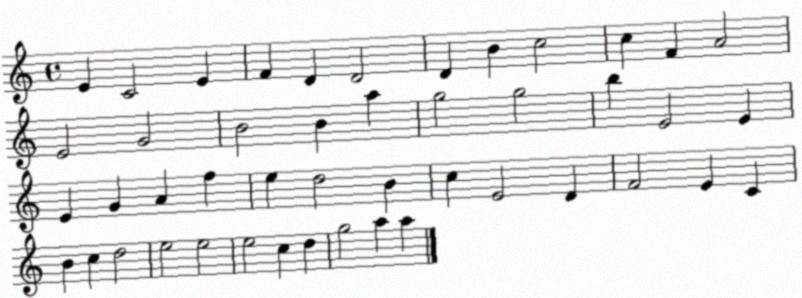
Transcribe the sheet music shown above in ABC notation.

X:1
T:
M:C
L:1/8
K:C
E2 C4 E2 | F2 D2 D4 | D2 B2 c4 | c2 F2 A4 |
E4 G4 | B4 B2 a2 | g4 g4 | b2 E4 E2 |
E2 G2 A2 f2 | e2 d4 B2 | c2 E4 D2 | F4 E2 C2 |
B2 c2 d4 | e4 e4 | e4 c2 d2 | g4 a2 a2 |]